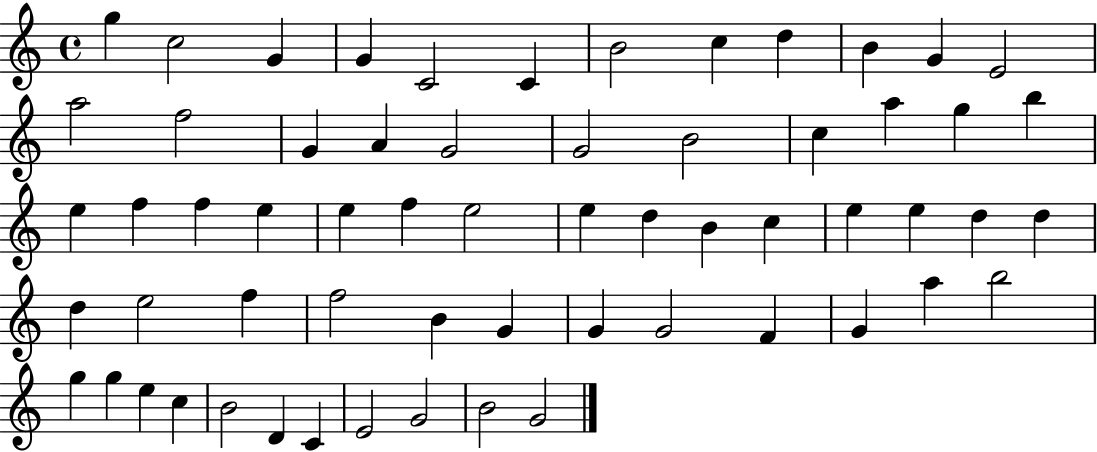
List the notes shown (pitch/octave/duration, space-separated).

G5/q C5/h G4/q G4/q C4/h C4/q B4/h C5/q D5/q B4/q G4/q E4/h A5/h F5/h G4/q A4/q G4/h G4/h B4/h C5/q A5/q G5/q B5/q E5/q F5/q F5/q E5/q E5/q F5/q E5/h E5/q D5/q B4/q C5/q E5/q E5/q D5/q D5/q D5/q E5/h F5/q F5/h B4/q G4/q G4/q G4/h F4/q G4/q A5/q B5/h G5/q G5/q E5/q C5/q B4/h D4/q C4/q E4/h G4/h B4/h G4/h